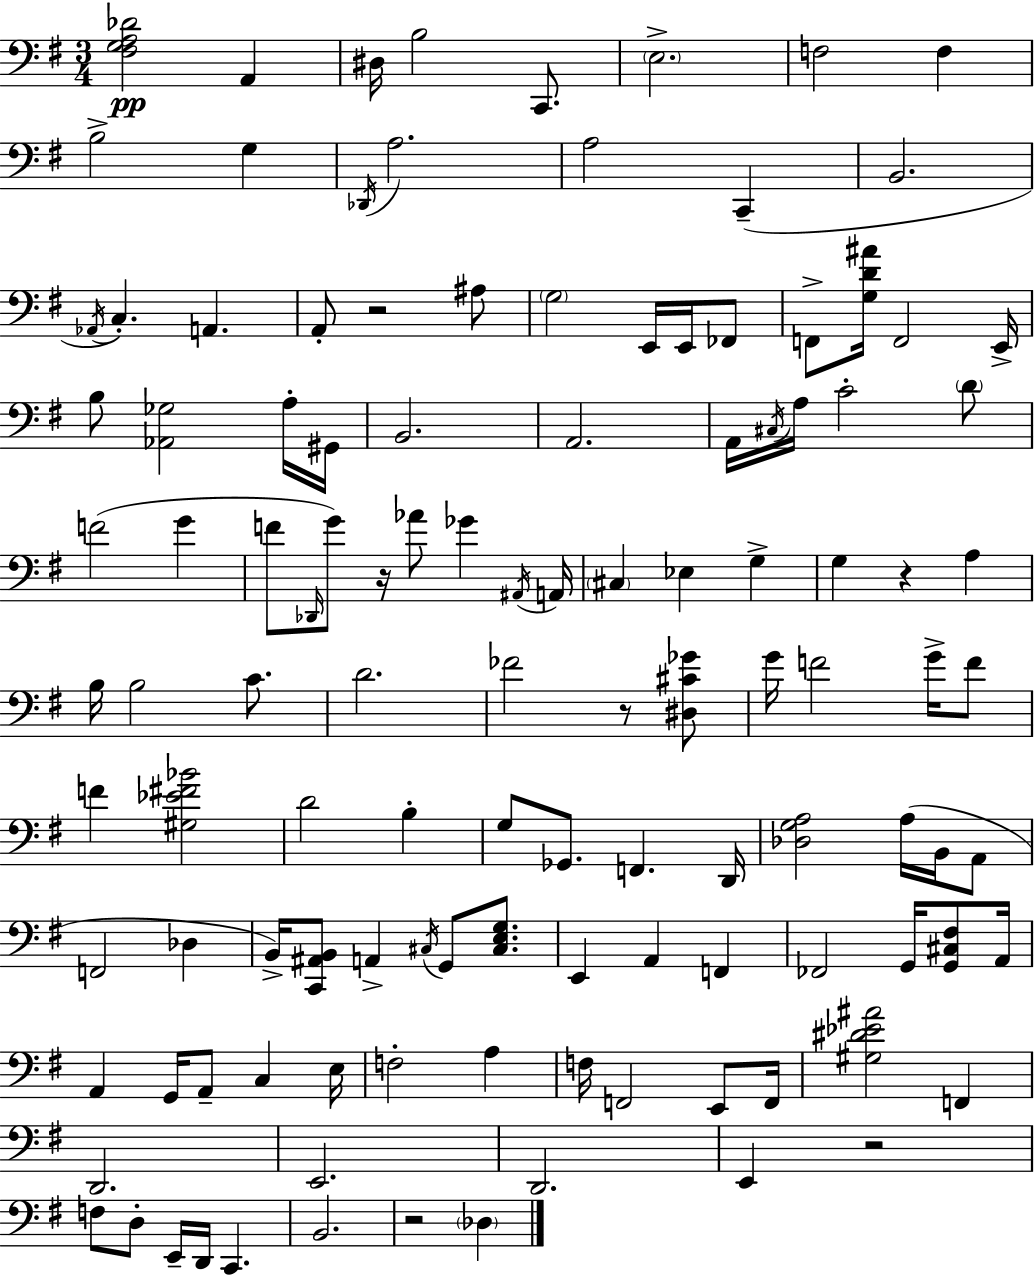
X:1
T:
M:3/4
L:1/8
K:Em clef=bass
!pp![F,G,A,_D]4 A,,2 | ^D,/2 B,4 C,,3/2 | !accent!E,6 | =F,4 =F,2 |
!accent!B,4 G,2 | {/_D,,/2} A,6 | A,4 (!tenuto!C,,2 | B,,6 |
{/_A,,/2} .C,3) =A,,3 | .A,, z4 ^A, | G,4 E,,/2 E,,/2 _F,, | !accent!=F,, [G,D^A]/2 =F,,4 !accent!E,,/2 |
B, [_A,,_G,]4 .=A,/2 ^G,,/2 | B,,6 | A,,6 | A,,/2 {/^C,/2} A,/2 .=C4 D |
(=F4 G2 | =F {_D,,/2} G) z/2 _A _G2 {/^A,,/2} =A,,/2 | ^C,2 _E,2 !accent!G,2 | G,2 z2 A,2 |
B,/2 B,4 C3/2 | D6 | _F4 z [^D,^C_G] | G/2 =F4 !accent!G/2 =F |
=F2 [^G,_E^F_B]4 | D4 .B,2 | G, _G,,3/2 =F,,3 D,,/2 | [_D,G,A,]4 (A,/2 B,,/2 A,, |
=F,,4 _D,2 | !accent!B,,/2) [C,,^A,,B,,] !accent!=A,,2 {/^C,/2} G,, [^C,E,G,]3/2 | E,,2 A,,2 =F,,2 | _F,,4 G,,/2 [G,,^C,^F,] A,,/2 |
A,,2 G,,/2 !tenuto!A,, C,2 E,/2 | .=F,4 A,2 | =F,/2 =F,,4 E,, =F,,/2 | [^G,^D_E^A]4 =F,,2 |
D,,6 | E,,6 | D,,6 | E,,2 z4 |
=F, .D, !tenuto!E,,/2 D,,/2 C,,3 | B,,6 | z4 _D,2 |]